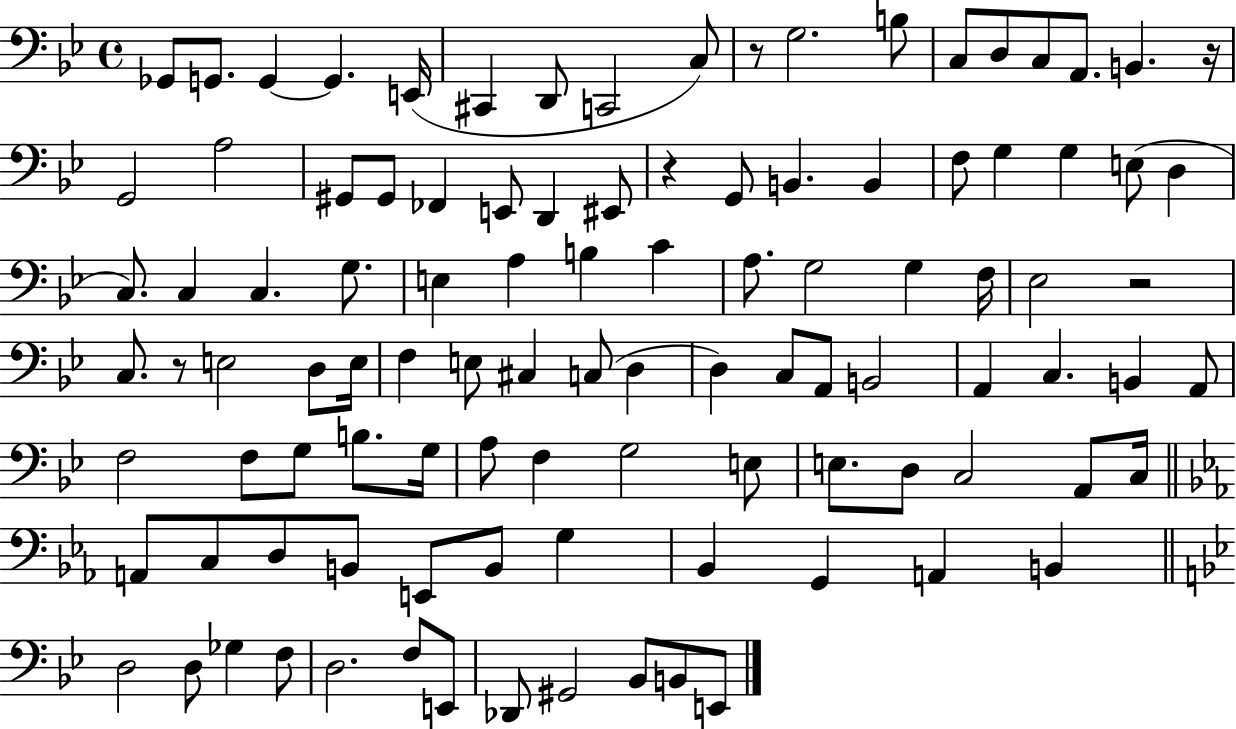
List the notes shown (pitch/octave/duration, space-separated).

Gb2/e G2/e. G2/q G2/q. E2/s C#2/q D2/e C2/h C3/e R/e G3/h. B3/e C3/e D3/e C3/e A2/e. B2/q. R/s G2/h A3/h G#2/e G#2/e Fb2/q E2/e D2/q E#2/e R/q G2/e B2/q. B2/q F3/e G3/q G3/q E3/e D3/q C3/e. C3/q C3/q. G3/e. E3/q A3/q B3/q C4/q A3/e. G3/h G3/q F3/s Eb3/h R/h C3/e. R/e E3/h D3/e E3/s F3/q E3/e C#3/q C3/e D3/q D3/q C3/e A2/e B2/h A2/q C3/q. B2/q A2/e F3/h F3/e G3/e B3/e. G3/s A3/e F3/q G3/h E3/e E3/e. D3/e C3/h A2/e C3/s A2/e C3/e D3/e B2/e E2/e B2/e G3/q Bb2/q G2/q A2/q B2/q D3/h D3/e Gb3/q F3/e D3/h. F3/e E2/e Db2/e G#2/h Bb2/e B2/e E2/e